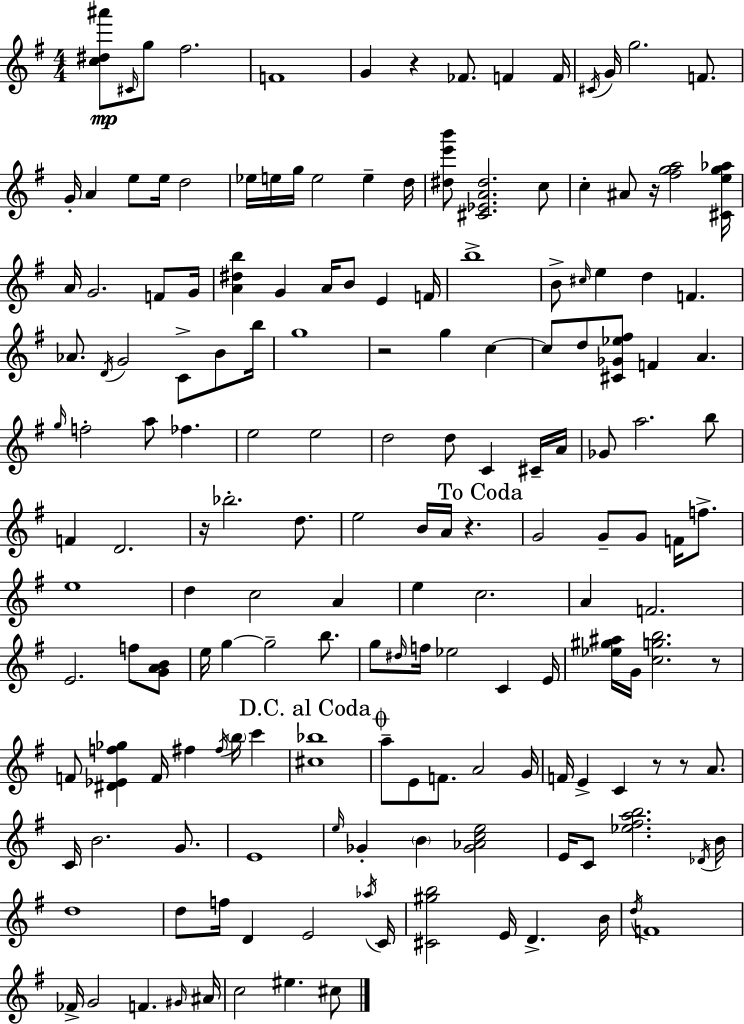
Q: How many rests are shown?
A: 8